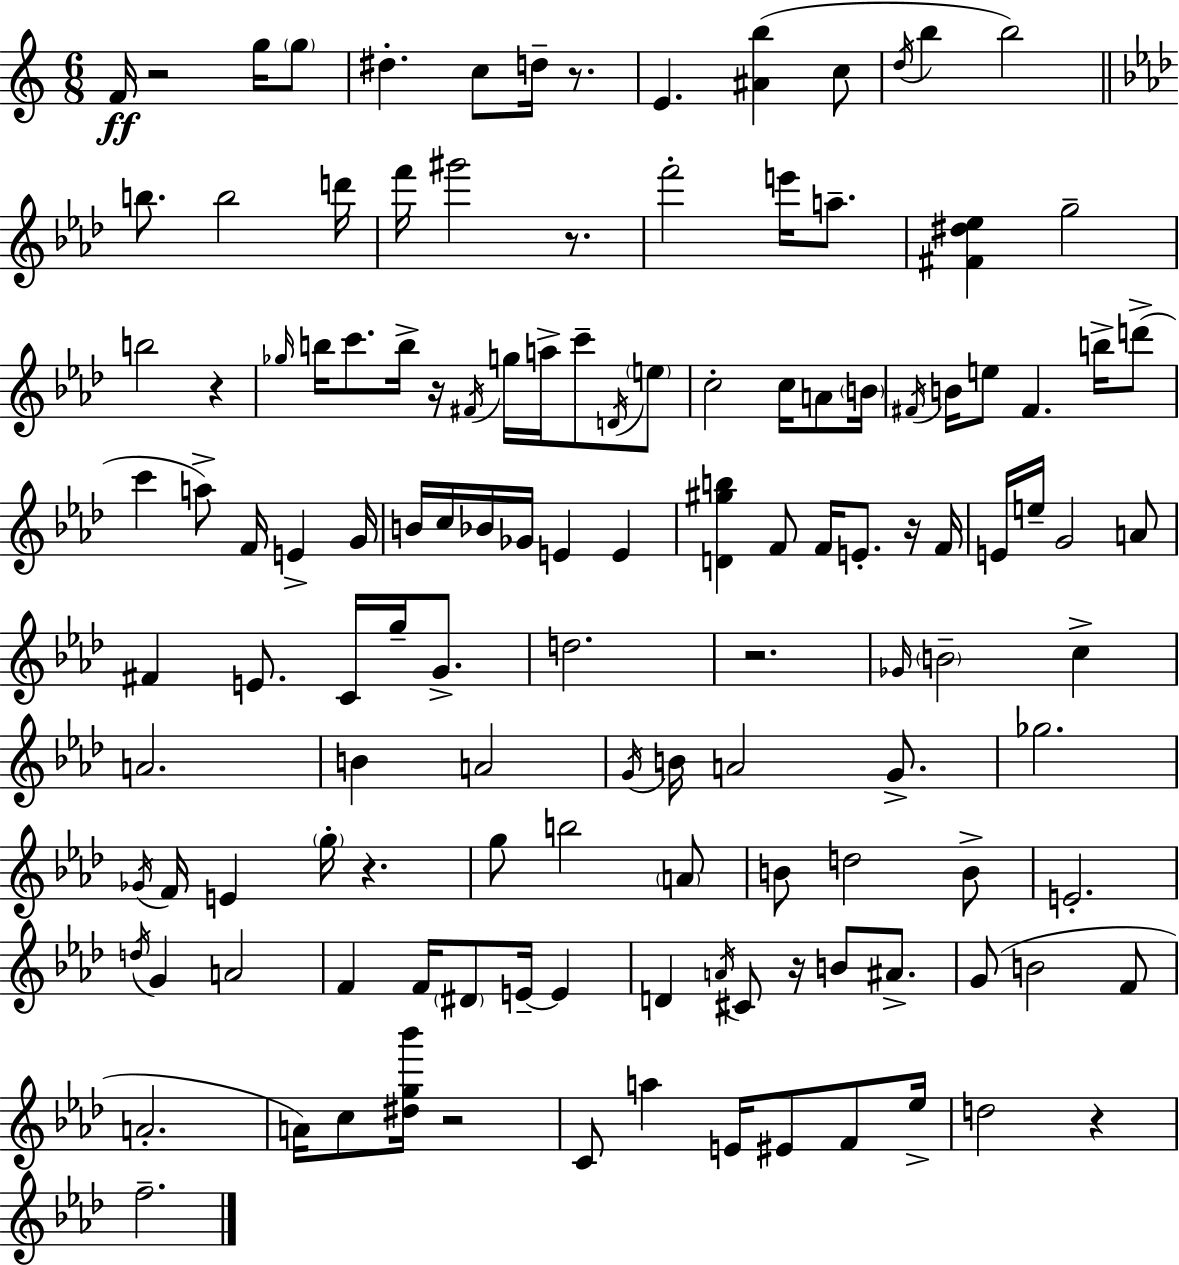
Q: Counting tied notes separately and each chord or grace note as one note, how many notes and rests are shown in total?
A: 130